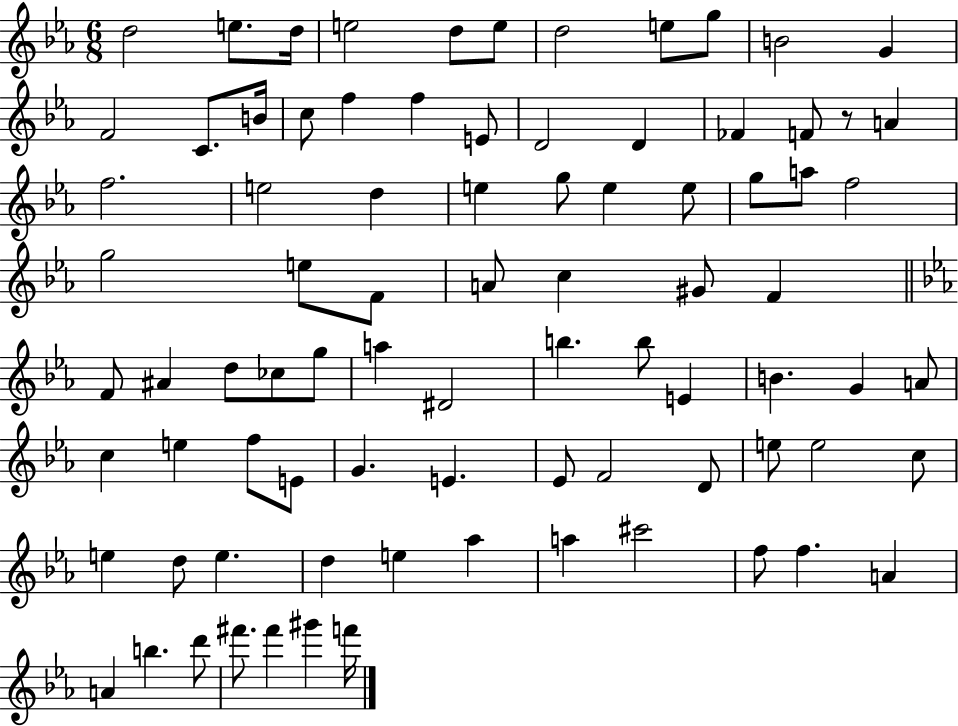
{
  \clef treble
  \numericTimeSignature
  \time 6/8
  \key ees \major
  d''2 e''8. d''16 | e''2 d''8 e''8 | d''2 e''8 g''8 | b'2 g'4 | \break f'2 c'8. b'16 | c''8 f''4 f''4 e'8 | d'2 d'4 | fes'4 f'8 r8 a'4 | \break f''2. | e''2 d''4 | e''4 g''8 e''4 e''8 | g''8 a''8 f''2 | \break g''2 e''8 f'8 | a'8 c''4 gis'8 f'4 | \bar "||" \break \key ees \major f'8 ais'4 d''8 ces''8 g''8 | a''4 dis'2 | b''4. b''8 e'4 | b'4. g'4 a'8 | \break c''4 e''4 f''8 e'8 | g'4. e'4. | ees'8 f'2 d'8 | e''8 e''2 c''8 | \break e''4 d''8 e''4. | d''4 e''4 aes''4 | a''4 cis'''2 | f''8 f''4. a'4 | \break a'4 b''4. d'''8 | fis'''8. fis'''4 gis'''4 f'''16 | \bar "|."
}